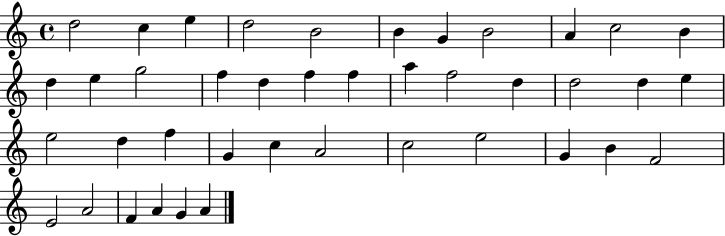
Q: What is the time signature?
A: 4/4